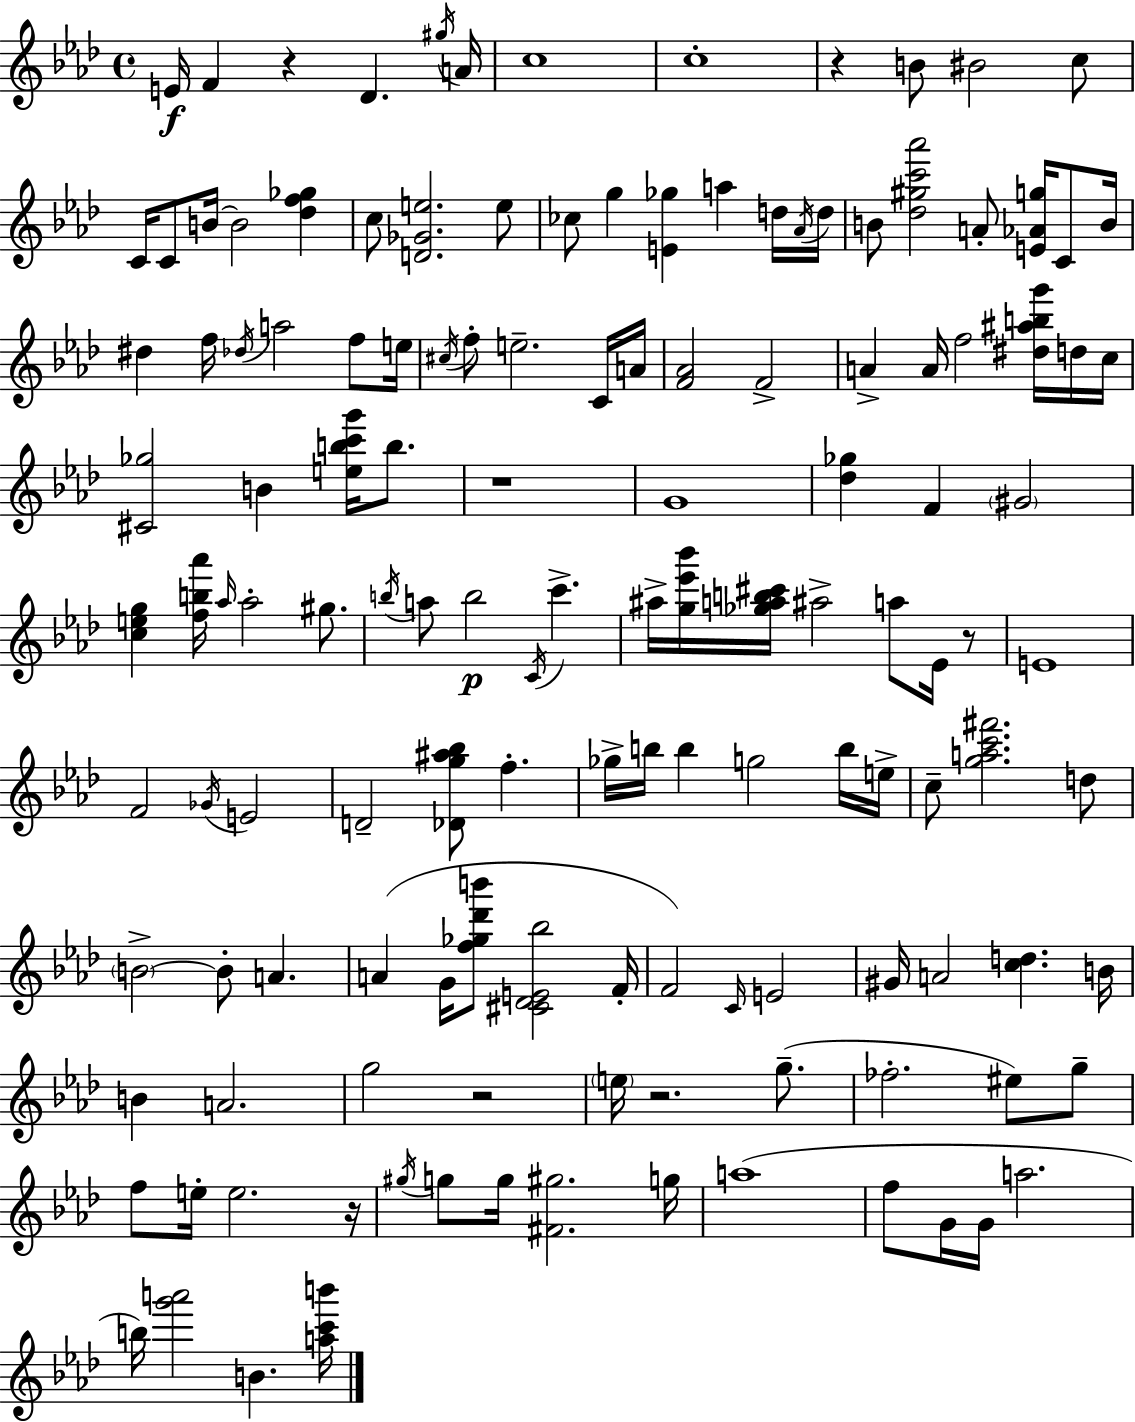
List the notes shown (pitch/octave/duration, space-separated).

E4/s F4/q R/q Db4/q. {G#5/s} A4/s C5/w C5/w R/q B4/e B#4/h C5/e C4/s C4/e B4/s B4/h [Db5,F5,Gb5]/q C5/e [D4,Gb4,E5]/h. E5/e Cb5/e G5/q [E4,Gb5]/q A5/q D5/s {Ab4/s} D5/s B4/e [Db5,G#5,C6,Ab6]/h A4/e [E4,Ab4,G5]/s C4/e B4/s D#5/q F5/s {Db5/s} A5/h F5/e E5/s {C#5/s} F5/e E5/h. C4/s A4/s [F4,Ab4]/h F4/h A4/q A4/s F5/h [D#5,A#5,B5,G6]/s D5/s C5/s [C#4,Gb5]/h B4/q [E5,B5,C6,G6]/s B5/e. R/w G4/w [Db5,Gb5]/q F4/q G#4/h [C5,E5,G5]/q [F5,B5,Ab6]/s {Ab5/s} Ab5/h G#5/e. {B5/s} A5/e B5/h {C4/s} C6/q. A#5/s [G5,Eb6,Bb6]/s [Gb5,A5,B5,C#6]/s A#5/h A5/e Eb4/s R/e E4/w F4/h {Gb4/s} E4/h D4/h [Db4,G5,A#5,Bb5]/e F5/q. Gb5/s B5/s B5/q G5/h B5/s E5/s C5/e [G5,A5,C6,F#6]/h. D5/e B4/h B4/e A4/q. A4/q G4/s [F5,Gb5,Db6,B6]/e [C#4,Db4,E4,Bb5]/h F4/s F4/h {C4/s} E4/h G#4/s A4/h [C5,D5]/q. B4/s B4/q A4/h. G5/h R/h E5/s R/h. G5/e. Fb5/h. E#5/e G5/e F5/e E5/s E5/h. R/s {G#5/s} G5/e G5/s [F#4,G#5]/h. G5/s A5/w F5/e G4/s G4/s A5/h. B5/s [G6,A6]/h B4/q. [A5,C6,B6]/s